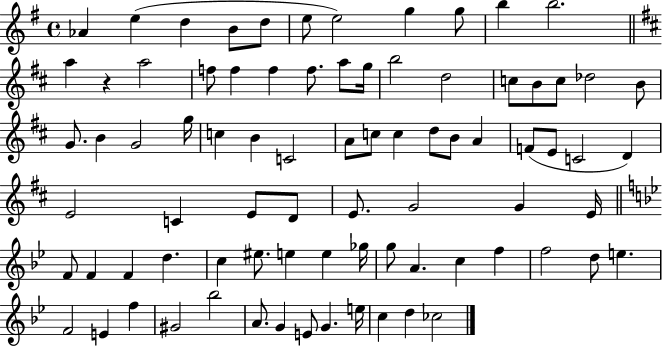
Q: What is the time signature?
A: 4/4